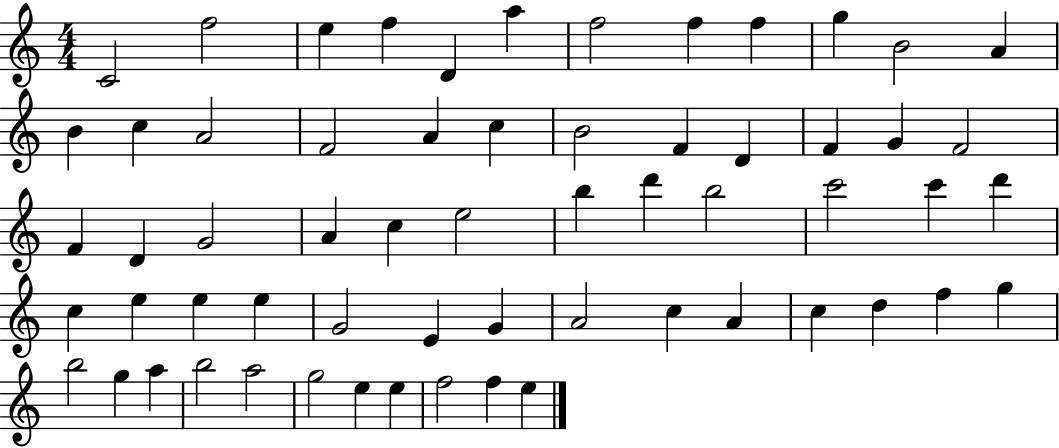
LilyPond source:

{
  \clef treble
  \numericTimeSignature
  \time 4/4
  \key c \major
  c'2 f''2 | e''4 f''4 d'4 a''4 | f''2 f''4 f''4 | g''4 b'2 a'4 | \break b'4 c''4 a'2 | f'2 a'4 c''4 | b'2 f'4 d'4 | f'4 g'4 f'2 | \break f'4 d'4 g'2 | a'4 c''4 e''2 | b''4 d'''4 b''2 | c'''2 c'''4 d'''4 | \break c''4 e''4 e''4 e''4 | g'2 e'4 g'4 | a'2 c''4 a'4 | c''4 d''4 f''4 g''4 | \break b''2 g''4 a''4 | b''2 a''2 | g''2 e''4 e''4 | f''2 f''4 e''4 | \break \bar "|."
}